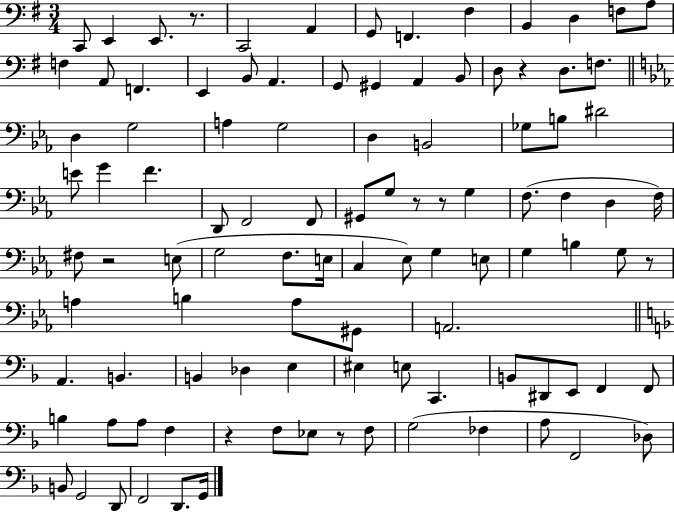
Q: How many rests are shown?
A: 8